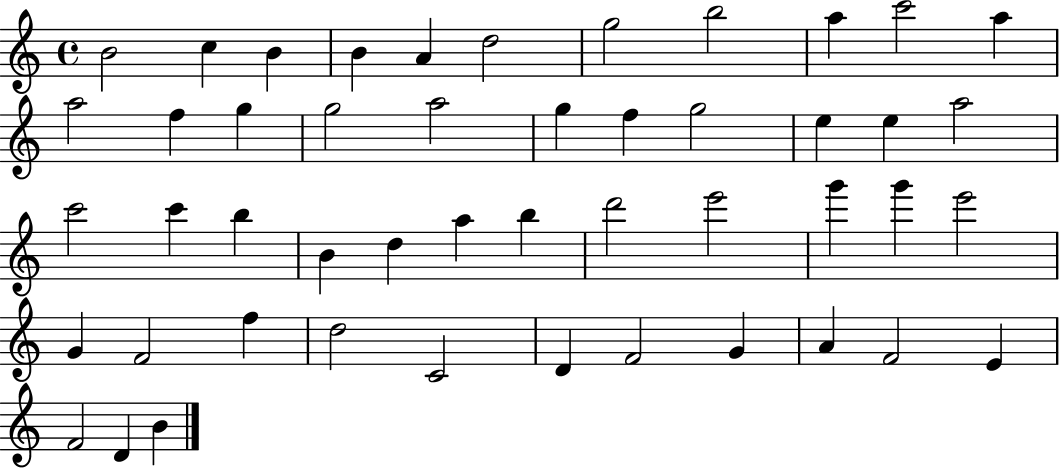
B4/h C5/q B4/q B4/q A4/q D5/h G5/h B5/h A5/q C6/h A5/q A5/h F5/q G5/q G5/h A5/h G5/q F5/q G5/h E5/q E5/q A5/h C6/h C6/q B5/q B4/q D5/q A5/q B5/q D6/h E6/h G6/q G6/q E6/h G4/q F4/h F5/q D5/h C4/h D4/q F4/h G4/q A4/q F4/h E4/q F4/h D4/q B4/q